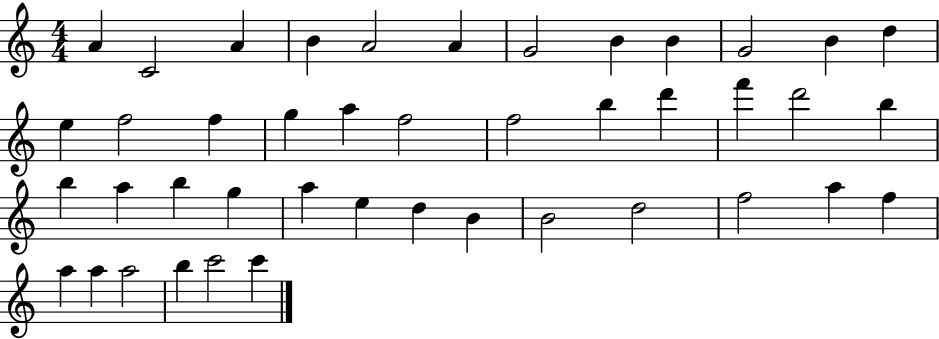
{
  \clef treble
  \numericTimeSignature
  \time 4/4
  \key c \major
  a'4 c'2 a'4 | b'4 a'2 a'4 | g'2 b'4 b'4 | g'2 b'4 d''4 | \break e''4 f''2 f''4 | g''4 a''4 f''2 | f''2 b''4 d'''4 | f'''4 d'''2 b''4 | \break b''4 a''4 b''4 g''4 | a''4 e''4 d''4 b'4 | b'2 d''2 | f''2 a''4 f''4 | \break a''4 a''4 a''2 | b''4 c'''2 c'''4 | \bar "|."
}